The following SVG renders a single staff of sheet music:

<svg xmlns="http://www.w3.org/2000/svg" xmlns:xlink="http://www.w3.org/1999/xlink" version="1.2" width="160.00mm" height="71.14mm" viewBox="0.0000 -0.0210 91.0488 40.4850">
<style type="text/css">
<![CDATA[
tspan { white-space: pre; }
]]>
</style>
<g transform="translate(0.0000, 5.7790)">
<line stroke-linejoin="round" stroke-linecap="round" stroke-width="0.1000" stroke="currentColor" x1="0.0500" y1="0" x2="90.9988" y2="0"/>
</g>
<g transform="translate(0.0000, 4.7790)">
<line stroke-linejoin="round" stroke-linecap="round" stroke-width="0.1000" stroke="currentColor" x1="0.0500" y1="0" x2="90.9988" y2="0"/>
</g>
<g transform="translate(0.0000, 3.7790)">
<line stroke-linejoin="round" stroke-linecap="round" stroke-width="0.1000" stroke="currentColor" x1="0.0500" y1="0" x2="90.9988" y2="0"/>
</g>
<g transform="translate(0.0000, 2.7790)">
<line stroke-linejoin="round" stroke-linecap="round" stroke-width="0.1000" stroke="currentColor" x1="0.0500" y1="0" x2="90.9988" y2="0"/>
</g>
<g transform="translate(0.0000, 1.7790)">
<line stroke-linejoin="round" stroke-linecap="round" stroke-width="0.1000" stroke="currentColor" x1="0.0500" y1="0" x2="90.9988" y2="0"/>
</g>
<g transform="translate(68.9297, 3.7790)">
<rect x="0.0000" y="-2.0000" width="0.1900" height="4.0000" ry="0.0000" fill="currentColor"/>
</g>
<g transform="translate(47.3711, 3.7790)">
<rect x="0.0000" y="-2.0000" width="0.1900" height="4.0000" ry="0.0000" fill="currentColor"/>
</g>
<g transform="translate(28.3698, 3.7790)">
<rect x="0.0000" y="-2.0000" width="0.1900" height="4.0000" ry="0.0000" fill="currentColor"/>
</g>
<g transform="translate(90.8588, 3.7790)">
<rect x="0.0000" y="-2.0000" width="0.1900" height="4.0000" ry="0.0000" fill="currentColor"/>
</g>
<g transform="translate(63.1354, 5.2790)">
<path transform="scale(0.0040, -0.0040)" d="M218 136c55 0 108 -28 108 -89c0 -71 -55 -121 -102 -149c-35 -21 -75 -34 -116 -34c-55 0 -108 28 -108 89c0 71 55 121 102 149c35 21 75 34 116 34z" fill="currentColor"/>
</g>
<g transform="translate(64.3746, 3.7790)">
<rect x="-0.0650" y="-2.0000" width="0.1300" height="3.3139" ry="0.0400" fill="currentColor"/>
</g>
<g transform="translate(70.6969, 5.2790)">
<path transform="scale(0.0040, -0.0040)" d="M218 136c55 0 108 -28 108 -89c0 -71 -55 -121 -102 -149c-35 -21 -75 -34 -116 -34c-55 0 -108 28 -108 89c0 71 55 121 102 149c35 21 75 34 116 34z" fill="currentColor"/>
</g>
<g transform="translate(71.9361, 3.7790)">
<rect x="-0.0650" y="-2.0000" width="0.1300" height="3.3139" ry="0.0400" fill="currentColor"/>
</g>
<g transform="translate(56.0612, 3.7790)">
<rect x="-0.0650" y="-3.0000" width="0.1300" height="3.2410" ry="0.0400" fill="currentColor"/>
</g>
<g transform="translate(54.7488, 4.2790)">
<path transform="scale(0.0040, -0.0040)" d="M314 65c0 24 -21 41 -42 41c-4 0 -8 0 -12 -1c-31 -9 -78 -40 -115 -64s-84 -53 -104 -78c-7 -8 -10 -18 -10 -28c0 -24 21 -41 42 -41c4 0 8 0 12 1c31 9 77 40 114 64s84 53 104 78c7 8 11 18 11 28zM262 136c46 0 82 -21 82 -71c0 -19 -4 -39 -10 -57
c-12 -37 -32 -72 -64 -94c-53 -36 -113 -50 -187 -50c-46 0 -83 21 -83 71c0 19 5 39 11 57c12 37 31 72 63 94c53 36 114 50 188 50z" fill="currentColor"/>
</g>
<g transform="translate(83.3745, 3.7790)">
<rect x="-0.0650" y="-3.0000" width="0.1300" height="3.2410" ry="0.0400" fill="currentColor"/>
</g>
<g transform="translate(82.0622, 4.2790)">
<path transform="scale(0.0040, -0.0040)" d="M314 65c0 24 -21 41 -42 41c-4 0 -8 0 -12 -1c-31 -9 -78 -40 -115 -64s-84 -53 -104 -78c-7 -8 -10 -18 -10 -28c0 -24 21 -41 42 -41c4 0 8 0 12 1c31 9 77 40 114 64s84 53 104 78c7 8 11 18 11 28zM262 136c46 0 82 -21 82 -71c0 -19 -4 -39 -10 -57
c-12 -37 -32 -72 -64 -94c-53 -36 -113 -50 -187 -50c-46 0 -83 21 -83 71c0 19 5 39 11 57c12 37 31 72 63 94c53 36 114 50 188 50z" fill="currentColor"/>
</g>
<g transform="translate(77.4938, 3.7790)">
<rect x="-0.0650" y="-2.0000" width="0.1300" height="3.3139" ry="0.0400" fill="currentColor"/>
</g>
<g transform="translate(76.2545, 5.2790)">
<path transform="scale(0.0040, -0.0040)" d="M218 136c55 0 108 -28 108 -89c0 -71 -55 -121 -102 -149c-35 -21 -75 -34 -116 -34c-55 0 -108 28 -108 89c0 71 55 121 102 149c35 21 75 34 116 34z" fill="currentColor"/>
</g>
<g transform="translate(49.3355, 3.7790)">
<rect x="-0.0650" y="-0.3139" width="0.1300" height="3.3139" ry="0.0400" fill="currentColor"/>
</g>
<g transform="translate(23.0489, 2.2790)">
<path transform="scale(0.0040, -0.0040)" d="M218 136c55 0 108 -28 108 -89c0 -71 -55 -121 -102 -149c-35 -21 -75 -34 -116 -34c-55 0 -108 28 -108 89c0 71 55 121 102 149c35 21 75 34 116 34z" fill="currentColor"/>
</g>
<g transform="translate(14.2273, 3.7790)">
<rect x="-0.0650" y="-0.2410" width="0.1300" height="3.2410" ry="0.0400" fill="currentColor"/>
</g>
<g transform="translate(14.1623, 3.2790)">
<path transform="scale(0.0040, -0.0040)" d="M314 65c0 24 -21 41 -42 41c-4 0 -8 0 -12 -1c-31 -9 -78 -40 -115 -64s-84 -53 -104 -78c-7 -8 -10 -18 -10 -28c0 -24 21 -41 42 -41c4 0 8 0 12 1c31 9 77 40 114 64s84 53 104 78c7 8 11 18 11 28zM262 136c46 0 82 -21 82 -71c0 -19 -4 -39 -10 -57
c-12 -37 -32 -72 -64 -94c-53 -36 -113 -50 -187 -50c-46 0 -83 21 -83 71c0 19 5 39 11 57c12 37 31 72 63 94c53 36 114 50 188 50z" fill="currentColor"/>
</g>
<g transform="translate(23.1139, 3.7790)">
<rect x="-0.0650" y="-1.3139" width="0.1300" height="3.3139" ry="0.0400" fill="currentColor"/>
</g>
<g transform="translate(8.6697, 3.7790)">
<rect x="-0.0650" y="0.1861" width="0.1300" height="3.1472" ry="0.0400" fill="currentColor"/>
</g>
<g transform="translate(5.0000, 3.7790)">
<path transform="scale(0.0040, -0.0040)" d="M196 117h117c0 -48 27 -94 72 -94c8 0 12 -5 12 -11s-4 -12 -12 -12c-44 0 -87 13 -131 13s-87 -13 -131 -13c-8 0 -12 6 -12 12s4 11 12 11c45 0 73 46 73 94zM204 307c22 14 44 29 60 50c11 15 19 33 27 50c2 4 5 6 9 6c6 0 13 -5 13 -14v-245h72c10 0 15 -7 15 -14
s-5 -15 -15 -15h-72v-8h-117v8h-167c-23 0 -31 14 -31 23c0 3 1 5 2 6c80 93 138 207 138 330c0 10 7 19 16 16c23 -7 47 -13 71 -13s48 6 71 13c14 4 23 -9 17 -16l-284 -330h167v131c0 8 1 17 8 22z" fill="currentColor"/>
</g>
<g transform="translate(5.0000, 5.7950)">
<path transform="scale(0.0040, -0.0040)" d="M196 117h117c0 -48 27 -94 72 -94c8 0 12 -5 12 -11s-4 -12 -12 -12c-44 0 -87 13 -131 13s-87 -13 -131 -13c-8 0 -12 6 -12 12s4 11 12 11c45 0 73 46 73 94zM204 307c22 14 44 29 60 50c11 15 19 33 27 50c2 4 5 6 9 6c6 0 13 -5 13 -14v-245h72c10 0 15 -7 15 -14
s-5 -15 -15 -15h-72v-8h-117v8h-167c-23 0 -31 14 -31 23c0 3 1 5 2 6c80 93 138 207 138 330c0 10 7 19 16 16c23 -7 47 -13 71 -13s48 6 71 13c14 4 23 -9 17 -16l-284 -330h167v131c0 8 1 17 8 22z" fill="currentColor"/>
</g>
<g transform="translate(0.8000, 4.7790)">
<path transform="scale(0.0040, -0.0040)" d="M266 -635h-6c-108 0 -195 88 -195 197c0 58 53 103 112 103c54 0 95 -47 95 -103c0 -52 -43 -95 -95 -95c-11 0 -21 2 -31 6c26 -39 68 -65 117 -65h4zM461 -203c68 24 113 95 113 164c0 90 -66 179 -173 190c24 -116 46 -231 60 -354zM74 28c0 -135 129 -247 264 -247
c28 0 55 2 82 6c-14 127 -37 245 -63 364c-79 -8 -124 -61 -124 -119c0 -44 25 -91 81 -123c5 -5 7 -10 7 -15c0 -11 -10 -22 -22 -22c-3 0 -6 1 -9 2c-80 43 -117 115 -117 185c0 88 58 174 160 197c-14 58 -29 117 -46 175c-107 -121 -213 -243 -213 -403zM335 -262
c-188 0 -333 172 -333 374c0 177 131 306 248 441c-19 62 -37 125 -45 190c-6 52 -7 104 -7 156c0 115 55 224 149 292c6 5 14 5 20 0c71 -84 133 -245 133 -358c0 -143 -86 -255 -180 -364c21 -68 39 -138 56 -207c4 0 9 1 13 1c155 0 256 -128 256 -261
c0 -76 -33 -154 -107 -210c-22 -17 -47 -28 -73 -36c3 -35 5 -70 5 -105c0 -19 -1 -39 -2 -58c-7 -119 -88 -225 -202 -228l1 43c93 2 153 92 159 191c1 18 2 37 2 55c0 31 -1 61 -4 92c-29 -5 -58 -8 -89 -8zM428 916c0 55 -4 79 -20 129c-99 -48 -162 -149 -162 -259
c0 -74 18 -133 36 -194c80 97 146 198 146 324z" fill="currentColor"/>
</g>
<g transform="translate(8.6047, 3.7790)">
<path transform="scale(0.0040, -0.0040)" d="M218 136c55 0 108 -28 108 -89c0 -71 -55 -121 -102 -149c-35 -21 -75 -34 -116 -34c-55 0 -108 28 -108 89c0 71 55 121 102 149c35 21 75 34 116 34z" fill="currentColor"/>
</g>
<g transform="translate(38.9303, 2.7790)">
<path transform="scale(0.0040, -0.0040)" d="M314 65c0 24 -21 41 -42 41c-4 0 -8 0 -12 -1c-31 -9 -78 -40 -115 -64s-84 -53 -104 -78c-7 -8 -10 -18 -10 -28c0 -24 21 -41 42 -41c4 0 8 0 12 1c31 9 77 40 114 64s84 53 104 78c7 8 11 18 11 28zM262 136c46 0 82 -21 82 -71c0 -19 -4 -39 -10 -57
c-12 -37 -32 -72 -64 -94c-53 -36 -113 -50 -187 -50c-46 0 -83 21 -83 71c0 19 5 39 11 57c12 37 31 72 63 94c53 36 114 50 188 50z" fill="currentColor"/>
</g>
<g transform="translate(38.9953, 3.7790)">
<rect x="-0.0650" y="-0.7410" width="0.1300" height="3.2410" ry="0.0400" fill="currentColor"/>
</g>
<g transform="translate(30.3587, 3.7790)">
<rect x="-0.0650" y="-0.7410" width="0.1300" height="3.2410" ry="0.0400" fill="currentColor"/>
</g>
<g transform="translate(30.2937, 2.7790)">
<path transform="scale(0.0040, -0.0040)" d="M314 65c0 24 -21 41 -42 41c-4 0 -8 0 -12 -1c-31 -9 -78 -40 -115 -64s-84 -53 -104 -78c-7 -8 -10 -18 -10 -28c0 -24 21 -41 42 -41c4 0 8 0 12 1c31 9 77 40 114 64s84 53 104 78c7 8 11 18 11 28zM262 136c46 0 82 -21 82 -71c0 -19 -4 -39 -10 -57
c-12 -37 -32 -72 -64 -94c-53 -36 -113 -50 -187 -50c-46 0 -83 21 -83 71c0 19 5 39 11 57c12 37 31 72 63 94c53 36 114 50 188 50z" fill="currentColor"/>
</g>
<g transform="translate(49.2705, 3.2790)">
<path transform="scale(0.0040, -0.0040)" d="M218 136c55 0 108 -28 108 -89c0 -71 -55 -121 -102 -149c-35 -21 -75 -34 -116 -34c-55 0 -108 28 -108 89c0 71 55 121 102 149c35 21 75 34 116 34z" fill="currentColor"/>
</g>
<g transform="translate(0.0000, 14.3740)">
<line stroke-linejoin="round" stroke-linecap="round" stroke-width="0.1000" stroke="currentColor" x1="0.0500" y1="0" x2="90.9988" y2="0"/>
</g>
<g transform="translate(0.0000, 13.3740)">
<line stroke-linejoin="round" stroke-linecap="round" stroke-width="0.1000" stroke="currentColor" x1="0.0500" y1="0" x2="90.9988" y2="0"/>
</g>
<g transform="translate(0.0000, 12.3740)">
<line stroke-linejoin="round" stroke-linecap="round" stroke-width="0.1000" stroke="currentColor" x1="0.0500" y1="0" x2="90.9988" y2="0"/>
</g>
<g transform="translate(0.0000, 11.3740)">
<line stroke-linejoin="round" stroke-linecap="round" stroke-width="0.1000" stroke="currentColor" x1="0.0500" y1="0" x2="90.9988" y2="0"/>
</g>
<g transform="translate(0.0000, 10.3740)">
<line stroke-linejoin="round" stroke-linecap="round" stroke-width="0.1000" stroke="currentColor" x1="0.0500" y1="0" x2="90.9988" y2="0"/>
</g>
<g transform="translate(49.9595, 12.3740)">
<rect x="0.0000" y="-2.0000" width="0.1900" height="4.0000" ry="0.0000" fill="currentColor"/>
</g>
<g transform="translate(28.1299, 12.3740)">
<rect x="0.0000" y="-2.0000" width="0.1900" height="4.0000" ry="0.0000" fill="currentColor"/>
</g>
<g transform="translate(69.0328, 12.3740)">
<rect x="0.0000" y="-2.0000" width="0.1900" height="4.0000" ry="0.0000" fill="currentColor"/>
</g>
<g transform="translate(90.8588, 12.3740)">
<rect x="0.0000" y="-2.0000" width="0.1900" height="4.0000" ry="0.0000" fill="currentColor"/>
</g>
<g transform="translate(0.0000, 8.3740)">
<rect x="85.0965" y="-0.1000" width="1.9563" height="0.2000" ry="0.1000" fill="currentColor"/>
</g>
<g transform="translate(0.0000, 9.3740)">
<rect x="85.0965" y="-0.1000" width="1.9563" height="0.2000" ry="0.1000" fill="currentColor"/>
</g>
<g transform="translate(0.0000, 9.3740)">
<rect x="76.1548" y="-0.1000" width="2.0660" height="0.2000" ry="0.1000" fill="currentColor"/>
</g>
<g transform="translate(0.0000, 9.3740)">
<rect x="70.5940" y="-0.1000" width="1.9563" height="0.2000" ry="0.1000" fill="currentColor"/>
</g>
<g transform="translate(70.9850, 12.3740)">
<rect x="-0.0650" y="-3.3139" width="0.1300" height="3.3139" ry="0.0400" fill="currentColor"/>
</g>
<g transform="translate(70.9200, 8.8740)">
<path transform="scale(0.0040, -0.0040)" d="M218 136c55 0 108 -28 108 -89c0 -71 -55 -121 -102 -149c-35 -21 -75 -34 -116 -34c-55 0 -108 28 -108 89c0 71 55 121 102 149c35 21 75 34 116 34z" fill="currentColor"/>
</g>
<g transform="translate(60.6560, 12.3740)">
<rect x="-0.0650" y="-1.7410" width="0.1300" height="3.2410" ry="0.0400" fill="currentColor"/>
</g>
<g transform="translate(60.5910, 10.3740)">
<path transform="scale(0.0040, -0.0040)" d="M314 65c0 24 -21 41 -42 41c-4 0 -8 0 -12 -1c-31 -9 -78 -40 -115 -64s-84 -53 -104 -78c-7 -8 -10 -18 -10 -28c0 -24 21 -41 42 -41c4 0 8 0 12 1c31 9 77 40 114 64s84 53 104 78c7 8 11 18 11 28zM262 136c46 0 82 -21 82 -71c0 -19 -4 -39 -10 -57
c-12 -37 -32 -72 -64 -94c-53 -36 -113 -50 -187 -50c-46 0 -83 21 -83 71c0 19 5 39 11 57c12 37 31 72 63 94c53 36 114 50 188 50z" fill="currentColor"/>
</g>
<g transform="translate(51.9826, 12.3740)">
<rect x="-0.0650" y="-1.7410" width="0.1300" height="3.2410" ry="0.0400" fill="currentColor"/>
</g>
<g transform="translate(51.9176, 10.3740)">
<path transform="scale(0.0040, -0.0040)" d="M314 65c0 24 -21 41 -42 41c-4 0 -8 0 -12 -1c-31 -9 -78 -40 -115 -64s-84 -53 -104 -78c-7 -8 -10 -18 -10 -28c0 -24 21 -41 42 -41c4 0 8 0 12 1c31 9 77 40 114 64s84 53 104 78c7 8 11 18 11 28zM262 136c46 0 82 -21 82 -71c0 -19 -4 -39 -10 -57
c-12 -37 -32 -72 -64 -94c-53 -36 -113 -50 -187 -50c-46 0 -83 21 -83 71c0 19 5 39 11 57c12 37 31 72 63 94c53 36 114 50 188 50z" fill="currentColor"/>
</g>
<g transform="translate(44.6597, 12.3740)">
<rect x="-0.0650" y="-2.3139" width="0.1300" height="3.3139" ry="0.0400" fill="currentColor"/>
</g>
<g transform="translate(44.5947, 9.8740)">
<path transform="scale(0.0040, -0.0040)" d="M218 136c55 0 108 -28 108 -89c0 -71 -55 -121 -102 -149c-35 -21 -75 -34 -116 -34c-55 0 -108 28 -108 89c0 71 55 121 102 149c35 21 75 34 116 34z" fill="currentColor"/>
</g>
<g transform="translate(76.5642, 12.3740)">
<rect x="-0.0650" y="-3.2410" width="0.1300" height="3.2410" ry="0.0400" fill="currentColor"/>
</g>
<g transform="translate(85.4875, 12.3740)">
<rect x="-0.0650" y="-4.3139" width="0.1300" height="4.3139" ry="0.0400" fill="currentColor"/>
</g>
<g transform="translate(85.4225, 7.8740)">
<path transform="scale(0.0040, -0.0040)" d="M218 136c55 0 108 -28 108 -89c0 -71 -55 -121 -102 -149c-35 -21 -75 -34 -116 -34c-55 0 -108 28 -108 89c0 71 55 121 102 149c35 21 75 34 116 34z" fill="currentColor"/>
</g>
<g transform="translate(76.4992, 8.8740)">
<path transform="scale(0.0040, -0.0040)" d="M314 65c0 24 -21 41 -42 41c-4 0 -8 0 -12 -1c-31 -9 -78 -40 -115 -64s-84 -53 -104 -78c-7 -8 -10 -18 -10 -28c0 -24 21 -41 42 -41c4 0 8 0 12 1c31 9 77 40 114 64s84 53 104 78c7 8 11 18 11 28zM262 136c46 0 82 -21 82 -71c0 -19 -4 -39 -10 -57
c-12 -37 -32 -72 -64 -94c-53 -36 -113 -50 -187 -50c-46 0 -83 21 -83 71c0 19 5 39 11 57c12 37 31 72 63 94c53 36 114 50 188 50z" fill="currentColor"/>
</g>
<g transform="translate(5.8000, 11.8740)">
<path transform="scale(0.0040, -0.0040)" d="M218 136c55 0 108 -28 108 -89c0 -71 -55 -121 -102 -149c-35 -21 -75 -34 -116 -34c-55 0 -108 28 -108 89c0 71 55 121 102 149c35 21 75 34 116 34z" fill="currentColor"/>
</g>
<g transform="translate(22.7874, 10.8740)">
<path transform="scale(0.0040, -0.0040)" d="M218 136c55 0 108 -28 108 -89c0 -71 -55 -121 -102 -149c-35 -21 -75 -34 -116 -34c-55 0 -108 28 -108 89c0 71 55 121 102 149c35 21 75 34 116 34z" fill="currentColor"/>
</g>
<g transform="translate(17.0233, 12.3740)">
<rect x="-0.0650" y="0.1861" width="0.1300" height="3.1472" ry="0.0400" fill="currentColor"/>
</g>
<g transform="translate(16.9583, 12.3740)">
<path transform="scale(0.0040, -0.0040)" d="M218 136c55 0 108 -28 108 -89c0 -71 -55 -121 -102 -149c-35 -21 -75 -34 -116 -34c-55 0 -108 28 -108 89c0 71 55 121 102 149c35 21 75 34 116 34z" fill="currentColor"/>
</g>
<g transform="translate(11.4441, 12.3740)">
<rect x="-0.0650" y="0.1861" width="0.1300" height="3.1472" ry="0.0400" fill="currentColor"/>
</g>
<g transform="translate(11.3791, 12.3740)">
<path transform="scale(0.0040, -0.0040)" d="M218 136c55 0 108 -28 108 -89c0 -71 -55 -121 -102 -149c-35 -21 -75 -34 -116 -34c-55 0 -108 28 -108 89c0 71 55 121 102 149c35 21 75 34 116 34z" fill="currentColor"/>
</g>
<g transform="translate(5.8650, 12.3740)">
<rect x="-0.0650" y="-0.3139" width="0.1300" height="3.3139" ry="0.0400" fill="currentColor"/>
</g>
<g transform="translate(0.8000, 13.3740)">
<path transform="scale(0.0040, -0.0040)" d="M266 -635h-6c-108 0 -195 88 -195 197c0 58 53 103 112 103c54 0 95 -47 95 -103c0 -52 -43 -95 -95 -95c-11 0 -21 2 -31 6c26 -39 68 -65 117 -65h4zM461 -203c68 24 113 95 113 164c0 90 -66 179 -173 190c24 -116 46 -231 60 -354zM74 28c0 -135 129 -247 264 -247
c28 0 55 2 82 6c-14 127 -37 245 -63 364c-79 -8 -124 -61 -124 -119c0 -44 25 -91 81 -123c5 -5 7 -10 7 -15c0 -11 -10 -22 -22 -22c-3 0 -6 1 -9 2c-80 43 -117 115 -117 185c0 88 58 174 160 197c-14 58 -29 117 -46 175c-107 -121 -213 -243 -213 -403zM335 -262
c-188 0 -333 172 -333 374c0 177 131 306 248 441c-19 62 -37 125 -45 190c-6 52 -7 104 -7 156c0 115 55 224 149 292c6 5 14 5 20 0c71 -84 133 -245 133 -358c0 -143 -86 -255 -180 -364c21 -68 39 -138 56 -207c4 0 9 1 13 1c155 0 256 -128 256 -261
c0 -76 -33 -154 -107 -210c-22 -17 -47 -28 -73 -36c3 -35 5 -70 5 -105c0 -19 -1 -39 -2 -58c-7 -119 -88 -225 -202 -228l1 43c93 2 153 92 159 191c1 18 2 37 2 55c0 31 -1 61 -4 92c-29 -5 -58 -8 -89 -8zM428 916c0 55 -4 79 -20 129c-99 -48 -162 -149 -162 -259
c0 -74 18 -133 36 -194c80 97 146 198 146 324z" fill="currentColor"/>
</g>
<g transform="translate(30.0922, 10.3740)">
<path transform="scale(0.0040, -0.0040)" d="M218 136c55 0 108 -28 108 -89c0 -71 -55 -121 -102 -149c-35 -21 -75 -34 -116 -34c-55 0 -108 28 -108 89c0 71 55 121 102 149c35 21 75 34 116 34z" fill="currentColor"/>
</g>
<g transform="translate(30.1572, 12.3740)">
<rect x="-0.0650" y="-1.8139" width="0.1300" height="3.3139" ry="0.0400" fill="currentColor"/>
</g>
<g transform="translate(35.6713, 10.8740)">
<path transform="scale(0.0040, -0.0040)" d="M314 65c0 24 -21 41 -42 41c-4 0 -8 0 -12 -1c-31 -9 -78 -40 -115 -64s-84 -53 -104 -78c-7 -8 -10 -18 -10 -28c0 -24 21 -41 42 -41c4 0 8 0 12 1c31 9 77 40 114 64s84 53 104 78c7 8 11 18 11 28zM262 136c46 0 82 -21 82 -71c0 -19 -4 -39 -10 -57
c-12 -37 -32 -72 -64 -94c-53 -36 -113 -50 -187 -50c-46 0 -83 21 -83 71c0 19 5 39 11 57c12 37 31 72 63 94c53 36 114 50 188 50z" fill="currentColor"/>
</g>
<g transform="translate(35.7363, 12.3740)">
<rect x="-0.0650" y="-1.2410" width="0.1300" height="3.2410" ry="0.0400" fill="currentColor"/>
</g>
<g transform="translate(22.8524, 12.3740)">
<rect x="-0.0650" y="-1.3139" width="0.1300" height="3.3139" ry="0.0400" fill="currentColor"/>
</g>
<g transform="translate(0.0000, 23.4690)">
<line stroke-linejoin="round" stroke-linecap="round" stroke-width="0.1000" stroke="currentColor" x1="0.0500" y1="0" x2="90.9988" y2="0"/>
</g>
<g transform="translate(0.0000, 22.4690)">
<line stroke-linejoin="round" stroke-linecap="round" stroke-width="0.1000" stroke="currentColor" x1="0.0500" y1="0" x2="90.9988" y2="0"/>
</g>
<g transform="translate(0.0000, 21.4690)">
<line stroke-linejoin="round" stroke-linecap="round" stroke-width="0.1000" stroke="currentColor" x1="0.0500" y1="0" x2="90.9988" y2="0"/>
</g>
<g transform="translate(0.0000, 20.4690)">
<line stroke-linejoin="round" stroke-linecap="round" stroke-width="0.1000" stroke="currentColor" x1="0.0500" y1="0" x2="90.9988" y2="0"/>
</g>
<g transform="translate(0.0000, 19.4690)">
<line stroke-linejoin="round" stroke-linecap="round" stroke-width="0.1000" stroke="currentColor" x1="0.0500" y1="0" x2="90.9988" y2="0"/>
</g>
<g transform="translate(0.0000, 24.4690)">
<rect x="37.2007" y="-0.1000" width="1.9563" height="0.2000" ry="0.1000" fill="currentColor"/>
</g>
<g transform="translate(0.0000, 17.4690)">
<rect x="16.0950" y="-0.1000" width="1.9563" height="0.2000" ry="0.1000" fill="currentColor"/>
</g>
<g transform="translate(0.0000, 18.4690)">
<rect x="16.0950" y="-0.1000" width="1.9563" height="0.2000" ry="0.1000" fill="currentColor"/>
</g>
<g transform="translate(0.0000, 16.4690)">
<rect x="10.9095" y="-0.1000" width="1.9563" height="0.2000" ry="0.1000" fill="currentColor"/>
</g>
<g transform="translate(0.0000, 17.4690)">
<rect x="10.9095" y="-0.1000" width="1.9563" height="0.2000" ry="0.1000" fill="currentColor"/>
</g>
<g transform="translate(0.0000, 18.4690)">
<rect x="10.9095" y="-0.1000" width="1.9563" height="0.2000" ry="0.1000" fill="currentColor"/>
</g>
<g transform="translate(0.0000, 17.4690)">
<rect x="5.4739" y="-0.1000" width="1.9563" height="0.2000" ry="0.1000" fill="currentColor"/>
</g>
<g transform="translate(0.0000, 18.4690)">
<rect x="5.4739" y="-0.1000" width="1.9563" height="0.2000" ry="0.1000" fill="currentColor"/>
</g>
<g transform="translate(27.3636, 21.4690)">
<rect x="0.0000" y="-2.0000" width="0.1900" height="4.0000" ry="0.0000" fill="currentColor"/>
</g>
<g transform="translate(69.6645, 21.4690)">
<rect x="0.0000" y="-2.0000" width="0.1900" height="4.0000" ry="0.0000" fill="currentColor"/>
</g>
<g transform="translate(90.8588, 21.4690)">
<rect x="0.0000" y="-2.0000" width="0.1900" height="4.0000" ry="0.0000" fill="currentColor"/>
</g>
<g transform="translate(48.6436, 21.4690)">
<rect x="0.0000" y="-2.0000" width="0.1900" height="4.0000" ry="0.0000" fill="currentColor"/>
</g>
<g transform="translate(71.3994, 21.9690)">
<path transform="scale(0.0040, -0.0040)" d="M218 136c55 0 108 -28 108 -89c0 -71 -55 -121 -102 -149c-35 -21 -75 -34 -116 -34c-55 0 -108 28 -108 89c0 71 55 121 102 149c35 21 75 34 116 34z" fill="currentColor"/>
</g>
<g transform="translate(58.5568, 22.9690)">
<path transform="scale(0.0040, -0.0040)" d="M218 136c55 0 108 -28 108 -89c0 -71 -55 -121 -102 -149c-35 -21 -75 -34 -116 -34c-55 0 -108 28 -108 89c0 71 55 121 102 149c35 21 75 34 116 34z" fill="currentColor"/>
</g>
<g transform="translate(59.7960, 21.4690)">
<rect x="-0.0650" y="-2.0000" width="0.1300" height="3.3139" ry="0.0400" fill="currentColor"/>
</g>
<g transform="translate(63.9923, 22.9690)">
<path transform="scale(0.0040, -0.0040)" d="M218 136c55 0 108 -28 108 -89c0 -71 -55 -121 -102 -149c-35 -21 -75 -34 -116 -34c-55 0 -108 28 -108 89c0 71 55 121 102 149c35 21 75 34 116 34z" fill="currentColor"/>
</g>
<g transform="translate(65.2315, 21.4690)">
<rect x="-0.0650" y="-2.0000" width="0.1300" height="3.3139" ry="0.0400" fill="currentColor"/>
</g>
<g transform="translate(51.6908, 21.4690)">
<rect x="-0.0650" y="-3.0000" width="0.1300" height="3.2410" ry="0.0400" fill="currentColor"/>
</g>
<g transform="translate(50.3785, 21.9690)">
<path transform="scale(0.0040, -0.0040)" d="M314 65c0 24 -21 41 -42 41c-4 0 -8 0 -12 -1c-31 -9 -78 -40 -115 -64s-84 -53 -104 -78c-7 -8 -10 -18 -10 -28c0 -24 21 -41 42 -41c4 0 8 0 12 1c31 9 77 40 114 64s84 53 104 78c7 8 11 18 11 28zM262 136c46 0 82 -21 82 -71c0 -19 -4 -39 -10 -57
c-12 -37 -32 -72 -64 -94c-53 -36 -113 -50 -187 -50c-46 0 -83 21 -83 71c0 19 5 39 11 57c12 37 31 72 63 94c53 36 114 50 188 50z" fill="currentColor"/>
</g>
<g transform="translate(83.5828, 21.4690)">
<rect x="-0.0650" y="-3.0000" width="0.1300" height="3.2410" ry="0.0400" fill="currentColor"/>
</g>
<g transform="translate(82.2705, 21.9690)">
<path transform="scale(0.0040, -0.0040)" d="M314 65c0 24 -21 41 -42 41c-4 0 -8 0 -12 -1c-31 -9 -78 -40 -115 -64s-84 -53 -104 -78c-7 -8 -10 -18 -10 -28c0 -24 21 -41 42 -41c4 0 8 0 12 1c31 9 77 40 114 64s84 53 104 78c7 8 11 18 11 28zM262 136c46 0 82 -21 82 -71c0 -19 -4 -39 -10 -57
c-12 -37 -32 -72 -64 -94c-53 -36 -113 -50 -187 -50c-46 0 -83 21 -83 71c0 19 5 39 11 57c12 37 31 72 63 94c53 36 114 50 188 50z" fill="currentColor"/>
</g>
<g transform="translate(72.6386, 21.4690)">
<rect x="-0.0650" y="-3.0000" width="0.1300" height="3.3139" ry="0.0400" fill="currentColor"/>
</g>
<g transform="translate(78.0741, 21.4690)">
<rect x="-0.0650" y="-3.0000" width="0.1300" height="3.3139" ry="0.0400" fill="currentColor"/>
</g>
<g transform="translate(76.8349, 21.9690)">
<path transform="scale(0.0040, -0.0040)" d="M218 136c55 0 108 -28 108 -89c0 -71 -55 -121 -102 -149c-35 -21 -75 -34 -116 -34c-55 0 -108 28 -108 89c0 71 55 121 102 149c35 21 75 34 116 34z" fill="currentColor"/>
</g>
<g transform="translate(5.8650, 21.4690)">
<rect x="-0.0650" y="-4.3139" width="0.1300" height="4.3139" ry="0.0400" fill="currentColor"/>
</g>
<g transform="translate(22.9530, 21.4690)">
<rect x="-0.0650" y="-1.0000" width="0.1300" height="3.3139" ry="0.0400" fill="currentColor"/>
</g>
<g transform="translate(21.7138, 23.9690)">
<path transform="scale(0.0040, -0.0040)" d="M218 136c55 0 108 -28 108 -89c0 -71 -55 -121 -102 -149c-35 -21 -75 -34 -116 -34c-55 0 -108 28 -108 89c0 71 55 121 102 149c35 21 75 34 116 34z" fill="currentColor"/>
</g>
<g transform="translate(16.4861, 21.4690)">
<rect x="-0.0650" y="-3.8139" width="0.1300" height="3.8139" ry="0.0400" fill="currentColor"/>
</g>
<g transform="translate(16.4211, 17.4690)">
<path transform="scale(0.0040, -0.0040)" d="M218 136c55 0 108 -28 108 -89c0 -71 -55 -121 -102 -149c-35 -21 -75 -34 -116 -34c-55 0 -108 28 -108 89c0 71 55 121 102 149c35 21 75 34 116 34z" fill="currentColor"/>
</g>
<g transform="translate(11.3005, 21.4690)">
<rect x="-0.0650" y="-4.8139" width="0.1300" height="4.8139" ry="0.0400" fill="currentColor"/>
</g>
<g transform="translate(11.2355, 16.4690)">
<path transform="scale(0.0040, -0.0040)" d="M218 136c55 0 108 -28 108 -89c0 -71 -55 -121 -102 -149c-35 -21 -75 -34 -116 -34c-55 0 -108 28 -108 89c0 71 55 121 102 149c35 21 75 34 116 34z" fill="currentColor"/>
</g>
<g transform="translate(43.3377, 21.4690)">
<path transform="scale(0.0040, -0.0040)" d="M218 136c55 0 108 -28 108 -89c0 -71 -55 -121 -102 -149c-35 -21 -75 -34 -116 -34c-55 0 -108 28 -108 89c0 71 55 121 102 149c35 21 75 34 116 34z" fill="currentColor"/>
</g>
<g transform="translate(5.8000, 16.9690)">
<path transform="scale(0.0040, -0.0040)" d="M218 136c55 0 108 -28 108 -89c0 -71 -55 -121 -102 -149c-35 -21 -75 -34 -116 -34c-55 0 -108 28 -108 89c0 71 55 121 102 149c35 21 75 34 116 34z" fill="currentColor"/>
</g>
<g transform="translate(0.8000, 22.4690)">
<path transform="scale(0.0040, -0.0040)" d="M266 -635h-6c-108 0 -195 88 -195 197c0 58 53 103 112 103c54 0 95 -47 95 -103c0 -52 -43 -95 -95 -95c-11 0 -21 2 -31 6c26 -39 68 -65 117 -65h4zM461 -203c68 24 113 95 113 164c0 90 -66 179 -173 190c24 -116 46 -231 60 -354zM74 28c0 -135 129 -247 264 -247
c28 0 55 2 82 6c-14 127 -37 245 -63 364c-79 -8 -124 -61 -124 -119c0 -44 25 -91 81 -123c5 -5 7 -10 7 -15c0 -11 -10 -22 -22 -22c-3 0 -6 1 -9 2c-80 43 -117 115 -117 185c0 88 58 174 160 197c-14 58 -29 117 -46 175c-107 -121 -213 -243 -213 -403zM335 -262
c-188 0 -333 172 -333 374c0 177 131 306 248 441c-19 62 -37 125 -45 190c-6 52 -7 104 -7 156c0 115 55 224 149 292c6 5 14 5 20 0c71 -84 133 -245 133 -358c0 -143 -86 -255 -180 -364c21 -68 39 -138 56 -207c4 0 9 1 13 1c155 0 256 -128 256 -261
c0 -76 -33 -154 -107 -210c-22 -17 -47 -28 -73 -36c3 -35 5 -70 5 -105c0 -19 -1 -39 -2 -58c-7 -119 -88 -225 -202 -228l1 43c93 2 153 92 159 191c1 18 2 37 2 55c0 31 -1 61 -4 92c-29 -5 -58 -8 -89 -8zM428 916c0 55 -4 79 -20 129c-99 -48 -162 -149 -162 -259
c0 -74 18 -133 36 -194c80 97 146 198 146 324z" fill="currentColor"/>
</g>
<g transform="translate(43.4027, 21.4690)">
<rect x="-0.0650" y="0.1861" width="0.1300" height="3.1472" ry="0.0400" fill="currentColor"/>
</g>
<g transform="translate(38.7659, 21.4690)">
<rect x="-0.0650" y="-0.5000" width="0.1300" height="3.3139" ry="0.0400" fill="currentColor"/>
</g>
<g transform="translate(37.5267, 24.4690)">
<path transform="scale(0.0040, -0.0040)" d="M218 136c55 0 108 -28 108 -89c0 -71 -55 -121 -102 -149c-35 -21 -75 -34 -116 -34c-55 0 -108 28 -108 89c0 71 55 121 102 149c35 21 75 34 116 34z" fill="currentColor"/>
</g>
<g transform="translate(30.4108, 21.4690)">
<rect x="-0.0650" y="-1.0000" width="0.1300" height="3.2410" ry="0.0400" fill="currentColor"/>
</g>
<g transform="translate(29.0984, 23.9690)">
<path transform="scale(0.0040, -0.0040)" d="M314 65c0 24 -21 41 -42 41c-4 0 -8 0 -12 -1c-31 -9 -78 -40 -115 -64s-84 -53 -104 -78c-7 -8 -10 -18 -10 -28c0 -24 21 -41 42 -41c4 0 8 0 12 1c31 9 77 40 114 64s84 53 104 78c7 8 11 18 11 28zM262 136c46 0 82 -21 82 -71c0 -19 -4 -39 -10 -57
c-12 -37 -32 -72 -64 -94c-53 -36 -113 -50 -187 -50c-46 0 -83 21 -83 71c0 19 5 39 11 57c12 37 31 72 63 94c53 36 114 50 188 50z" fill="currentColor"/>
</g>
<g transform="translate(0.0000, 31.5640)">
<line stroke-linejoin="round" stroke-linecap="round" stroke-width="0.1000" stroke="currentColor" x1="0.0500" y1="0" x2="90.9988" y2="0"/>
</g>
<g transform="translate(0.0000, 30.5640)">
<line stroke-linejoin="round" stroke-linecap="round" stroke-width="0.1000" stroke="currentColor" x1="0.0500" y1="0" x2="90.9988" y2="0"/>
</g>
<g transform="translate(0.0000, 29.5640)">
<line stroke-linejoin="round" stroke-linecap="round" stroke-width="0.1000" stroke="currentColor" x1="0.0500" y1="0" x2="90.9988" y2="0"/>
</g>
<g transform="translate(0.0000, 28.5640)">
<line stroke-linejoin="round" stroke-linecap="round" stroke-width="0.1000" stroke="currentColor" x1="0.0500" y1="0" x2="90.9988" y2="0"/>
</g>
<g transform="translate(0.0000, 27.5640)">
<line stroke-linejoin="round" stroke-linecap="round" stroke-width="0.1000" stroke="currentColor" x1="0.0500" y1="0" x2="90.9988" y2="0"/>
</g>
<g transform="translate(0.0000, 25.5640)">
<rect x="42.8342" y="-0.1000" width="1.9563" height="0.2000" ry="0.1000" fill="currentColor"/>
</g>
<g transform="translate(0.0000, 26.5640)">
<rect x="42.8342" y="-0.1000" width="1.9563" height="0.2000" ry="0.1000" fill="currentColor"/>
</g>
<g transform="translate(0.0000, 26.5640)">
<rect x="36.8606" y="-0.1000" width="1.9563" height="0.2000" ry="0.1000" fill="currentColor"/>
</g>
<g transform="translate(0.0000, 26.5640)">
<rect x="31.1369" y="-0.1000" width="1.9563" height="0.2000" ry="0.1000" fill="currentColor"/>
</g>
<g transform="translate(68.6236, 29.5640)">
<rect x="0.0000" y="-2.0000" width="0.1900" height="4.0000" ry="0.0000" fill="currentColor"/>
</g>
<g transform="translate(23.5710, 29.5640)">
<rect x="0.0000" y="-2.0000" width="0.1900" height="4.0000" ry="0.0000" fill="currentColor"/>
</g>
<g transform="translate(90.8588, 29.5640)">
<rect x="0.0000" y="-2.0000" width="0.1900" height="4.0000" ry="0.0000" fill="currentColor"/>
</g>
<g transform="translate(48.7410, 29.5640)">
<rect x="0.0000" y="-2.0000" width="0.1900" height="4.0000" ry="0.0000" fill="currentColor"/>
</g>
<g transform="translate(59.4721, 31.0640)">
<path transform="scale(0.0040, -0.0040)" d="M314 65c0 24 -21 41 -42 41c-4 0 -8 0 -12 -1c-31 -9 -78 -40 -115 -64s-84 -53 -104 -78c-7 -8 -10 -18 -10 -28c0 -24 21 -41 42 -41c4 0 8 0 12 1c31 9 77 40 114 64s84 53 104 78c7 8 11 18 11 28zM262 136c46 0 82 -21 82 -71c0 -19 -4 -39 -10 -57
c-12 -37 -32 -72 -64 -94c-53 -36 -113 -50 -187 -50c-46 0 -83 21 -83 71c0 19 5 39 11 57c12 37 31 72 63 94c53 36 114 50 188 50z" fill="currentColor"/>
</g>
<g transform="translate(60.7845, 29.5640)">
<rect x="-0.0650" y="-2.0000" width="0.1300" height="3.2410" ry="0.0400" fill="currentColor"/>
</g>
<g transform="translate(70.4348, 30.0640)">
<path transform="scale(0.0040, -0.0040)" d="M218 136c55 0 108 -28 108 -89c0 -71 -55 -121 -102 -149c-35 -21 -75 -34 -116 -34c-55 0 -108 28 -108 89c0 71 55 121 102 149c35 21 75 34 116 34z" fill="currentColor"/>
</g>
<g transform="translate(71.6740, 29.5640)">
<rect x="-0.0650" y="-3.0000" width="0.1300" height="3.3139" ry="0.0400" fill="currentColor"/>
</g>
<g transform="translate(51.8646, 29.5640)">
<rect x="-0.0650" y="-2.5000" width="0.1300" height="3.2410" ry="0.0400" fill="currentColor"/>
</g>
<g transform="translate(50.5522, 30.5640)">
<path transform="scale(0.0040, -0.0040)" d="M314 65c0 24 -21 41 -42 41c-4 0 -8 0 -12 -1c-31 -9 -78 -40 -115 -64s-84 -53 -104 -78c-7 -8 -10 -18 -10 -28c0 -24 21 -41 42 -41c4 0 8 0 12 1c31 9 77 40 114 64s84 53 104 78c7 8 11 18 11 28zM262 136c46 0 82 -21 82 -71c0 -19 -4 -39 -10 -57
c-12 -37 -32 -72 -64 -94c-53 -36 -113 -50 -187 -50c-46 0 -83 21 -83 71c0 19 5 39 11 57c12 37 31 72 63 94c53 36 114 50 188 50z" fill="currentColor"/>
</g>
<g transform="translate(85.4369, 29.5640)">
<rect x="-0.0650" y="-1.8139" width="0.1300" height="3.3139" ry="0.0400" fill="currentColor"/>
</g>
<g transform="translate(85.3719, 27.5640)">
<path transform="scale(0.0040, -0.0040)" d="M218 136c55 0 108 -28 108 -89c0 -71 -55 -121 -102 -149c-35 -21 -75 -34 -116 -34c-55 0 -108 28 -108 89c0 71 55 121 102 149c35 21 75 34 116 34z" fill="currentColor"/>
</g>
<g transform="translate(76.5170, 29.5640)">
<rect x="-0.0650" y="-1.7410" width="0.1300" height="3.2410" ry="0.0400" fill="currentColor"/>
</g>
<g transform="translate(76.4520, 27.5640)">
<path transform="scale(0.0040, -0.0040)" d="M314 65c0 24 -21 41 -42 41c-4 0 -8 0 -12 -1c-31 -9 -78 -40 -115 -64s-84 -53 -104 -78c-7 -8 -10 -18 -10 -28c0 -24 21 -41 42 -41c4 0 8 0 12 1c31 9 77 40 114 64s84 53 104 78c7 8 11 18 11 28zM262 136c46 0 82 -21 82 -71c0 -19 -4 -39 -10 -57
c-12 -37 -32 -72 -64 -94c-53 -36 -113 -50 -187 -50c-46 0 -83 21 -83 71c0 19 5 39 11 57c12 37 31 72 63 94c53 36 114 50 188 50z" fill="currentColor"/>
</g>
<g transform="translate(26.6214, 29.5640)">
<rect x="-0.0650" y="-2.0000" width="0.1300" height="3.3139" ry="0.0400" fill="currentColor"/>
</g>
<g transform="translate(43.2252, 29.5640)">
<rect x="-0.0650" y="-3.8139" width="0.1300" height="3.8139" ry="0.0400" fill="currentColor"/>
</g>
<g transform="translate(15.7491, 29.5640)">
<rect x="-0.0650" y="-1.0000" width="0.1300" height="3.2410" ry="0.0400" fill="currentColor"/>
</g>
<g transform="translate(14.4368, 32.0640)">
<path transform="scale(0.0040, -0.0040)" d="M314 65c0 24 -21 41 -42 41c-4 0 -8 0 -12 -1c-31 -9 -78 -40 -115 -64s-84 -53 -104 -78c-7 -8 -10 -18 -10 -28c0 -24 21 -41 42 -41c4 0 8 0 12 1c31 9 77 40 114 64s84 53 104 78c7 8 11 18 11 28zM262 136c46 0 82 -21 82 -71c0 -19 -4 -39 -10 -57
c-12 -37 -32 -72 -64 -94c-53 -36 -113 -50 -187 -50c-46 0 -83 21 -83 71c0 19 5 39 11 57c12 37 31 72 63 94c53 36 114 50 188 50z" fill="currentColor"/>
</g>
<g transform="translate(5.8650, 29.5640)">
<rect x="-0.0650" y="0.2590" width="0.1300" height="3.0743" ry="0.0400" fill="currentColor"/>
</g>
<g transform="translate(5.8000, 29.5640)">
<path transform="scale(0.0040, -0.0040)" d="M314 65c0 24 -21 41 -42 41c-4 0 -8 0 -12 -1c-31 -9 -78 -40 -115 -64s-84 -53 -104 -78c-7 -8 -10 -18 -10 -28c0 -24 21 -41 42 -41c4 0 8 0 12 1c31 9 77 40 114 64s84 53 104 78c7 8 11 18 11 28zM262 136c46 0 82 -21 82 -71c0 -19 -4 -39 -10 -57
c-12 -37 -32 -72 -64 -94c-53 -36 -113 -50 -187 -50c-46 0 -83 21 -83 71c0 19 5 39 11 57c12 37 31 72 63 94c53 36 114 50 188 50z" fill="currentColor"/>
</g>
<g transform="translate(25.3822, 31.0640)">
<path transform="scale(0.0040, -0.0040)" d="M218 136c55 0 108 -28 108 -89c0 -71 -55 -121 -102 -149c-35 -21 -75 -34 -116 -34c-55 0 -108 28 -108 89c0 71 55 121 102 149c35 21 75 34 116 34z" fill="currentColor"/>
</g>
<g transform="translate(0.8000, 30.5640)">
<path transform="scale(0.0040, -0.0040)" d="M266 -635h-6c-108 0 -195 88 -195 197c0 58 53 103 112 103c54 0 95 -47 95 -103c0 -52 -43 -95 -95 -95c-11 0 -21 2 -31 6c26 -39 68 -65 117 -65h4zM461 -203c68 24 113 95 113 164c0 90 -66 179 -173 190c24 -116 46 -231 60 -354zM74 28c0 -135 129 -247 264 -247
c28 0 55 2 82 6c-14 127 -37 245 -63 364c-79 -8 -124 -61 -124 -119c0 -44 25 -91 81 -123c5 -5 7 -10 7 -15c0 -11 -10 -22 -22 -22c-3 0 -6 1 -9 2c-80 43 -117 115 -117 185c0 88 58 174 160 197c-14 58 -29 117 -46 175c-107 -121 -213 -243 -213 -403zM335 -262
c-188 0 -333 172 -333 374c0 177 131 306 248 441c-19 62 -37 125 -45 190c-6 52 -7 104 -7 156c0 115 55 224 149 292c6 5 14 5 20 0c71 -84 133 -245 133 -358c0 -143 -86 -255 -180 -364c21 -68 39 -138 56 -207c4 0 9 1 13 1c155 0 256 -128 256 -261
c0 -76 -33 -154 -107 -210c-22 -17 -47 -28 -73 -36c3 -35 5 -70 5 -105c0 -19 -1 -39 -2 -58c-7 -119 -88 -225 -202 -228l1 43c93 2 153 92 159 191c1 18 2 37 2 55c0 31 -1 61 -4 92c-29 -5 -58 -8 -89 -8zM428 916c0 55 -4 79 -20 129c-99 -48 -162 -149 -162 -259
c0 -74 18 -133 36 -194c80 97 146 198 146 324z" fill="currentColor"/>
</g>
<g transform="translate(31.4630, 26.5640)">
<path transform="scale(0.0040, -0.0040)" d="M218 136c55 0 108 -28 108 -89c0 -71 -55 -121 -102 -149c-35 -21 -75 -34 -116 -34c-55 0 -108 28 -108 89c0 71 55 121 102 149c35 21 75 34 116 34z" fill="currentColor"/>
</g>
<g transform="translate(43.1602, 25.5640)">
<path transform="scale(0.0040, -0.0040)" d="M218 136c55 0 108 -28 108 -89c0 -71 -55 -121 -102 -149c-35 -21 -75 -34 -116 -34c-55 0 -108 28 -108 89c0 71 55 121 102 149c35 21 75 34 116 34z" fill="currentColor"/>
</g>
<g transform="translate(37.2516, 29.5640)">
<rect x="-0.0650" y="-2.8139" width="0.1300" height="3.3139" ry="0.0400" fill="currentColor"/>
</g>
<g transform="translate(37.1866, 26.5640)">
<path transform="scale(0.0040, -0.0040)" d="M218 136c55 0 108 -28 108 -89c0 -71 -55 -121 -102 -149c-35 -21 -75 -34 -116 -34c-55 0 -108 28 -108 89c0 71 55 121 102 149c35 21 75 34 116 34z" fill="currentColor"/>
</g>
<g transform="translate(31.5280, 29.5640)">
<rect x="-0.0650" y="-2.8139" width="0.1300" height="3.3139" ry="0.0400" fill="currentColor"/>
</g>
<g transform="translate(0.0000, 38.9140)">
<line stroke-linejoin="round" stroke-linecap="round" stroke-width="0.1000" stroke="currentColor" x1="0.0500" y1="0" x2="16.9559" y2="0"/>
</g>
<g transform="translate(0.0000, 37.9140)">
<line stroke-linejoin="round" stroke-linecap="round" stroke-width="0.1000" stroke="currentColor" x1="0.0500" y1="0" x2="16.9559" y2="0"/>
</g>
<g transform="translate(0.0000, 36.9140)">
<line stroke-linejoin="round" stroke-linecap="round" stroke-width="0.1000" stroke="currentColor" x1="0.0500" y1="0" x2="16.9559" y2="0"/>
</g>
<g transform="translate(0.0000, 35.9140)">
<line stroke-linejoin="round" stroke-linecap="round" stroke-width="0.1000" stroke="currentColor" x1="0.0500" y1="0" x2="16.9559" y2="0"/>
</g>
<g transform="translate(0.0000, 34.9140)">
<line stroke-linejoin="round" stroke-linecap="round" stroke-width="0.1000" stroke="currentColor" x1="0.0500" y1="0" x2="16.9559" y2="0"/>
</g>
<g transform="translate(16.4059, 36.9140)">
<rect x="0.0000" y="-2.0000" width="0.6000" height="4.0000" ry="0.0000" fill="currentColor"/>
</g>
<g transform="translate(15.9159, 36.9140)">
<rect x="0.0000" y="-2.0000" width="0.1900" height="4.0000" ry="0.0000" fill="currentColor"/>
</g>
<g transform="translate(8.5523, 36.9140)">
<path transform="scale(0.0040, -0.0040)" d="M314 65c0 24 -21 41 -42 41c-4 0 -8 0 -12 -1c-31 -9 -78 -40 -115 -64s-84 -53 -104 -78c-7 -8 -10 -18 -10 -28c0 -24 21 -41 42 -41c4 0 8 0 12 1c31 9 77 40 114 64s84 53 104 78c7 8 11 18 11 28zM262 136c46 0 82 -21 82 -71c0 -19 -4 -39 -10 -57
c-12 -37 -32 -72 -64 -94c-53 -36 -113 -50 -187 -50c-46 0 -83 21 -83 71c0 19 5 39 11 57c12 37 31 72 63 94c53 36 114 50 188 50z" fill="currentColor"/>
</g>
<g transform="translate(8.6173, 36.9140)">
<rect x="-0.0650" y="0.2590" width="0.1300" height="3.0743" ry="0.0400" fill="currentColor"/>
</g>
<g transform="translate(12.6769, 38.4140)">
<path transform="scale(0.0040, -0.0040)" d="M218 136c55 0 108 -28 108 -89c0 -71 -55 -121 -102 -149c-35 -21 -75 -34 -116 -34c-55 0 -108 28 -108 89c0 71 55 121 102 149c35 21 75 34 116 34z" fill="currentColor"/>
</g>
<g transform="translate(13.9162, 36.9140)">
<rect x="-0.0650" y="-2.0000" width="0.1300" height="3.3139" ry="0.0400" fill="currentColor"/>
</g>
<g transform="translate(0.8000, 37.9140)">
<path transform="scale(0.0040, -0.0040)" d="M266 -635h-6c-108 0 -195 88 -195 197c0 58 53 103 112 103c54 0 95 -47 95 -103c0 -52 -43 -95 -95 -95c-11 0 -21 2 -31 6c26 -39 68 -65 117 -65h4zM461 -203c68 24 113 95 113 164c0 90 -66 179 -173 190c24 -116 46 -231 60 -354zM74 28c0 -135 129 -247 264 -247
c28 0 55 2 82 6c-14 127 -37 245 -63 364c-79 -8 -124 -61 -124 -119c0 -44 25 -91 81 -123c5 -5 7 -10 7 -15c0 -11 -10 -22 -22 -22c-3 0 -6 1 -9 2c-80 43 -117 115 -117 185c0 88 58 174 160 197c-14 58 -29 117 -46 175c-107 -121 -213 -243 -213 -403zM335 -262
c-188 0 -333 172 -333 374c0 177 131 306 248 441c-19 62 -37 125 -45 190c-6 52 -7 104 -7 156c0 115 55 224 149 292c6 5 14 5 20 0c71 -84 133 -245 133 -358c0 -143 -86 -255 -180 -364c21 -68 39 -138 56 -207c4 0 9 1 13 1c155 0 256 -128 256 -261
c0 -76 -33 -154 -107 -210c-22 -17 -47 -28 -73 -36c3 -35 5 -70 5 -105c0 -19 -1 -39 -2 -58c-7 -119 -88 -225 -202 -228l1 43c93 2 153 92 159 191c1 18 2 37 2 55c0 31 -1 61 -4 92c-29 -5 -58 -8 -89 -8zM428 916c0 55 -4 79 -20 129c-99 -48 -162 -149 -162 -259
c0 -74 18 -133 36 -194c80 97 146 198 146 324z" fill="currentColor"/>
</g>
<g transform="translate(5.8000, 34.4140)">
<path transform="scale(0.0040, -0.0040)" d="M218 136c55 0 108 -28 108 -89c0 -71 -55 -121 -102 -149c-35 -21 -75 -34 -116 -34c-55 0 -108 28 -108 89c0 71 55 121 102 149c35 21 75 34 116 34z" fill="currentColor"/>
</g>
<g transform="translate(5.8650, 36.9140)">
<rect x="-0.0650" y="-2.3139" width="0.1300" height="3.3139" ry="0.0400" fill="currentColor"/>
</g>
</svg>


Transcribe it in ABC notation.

X:1
T:
M:4/4
L:1/8
K:C
B2 c4 e2 | d4 d4 | c2 A4 F2 | F2 F2 A4 |
c2 B2 B2 e2 | f2 e4 g2 | f4 f4 | b2 b4 d'2 |
d'2 e'2 c'2 D2 | D4 C2 B2 | A4 F2 F2 | A2 A2 A4 |
B4 D4 | F2 a2 a2 c'2 | G4 F4 | A2 f4 f2 |
g2 B4 F2 |]